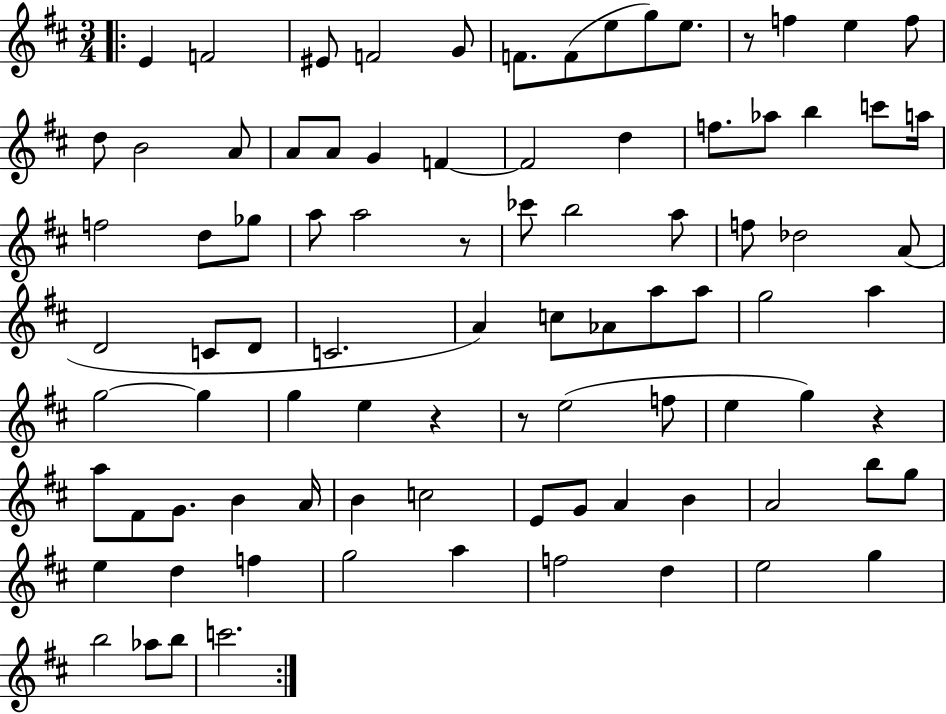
E4/q F4/h E#4/e F4/h G4/e F4/e. F4/e E5/e G5/e E5/e. R/e F5/q E5/q F5/e D5/e B4/h A4/e A4/e A4/e G4/q F4/q F4/h D5/q F5/e. Ab5/e B5/q C6/e A5/s F5/h D5/e Gb5/e A5/e A5/h R/e Cb6/e B5/h A5/e F5/e Db5/h A4/e D4/h C4/e D4/e C4/h. A4/q C5/e Ab4/e A5/e A5/e G5/h A5/q G5/h G5/q G5/q E5/q R/q R/e E5/h F5/e E5/q G5/q R/q A5/e F#4/e G4/e. B4/q A4/s B4/q C5/h E4/e G4/e A4/q B4/q A4/h B5/e G5/e E5/q D5/q F5/q G5/h A5/q F5/h D5/q E5/h G5/q B5/h Ab5/e B5/e C6/h.